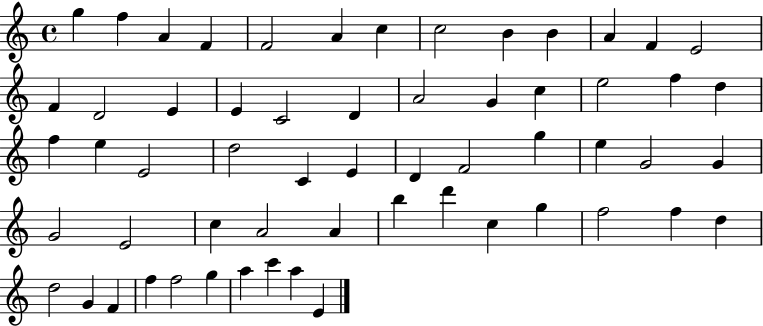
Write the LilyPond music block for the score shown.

{
  \clef treble
  \time 4/4
  \defaultTimeSignature
  \key c \major
  g''4 f''4 a'4 f'4 | f'2 a'4 c''4 | c''2 b'4 b'4 | a'4 f'4 e'2 | \break f'4 d'2 e'4 | e'4 c'2 d'4 | a'2 g'4 c''4 | e''2 f''4 d''4 | \break f''4 e''4 e'2 | d''2 c'4 e'4 | d'4 f'2 g''4 | e''4 g'2 g'4 | \break g'2 e'2 | c''4 a'2 a'4 | b''4 d'''4 c''4 g''4 | f''2 f''4 d''4 | \break d''2 g'4 f'4 | f''4 f''2 g''4 | a''4 c'''4 a''4 e'4 | \bar "|."
}